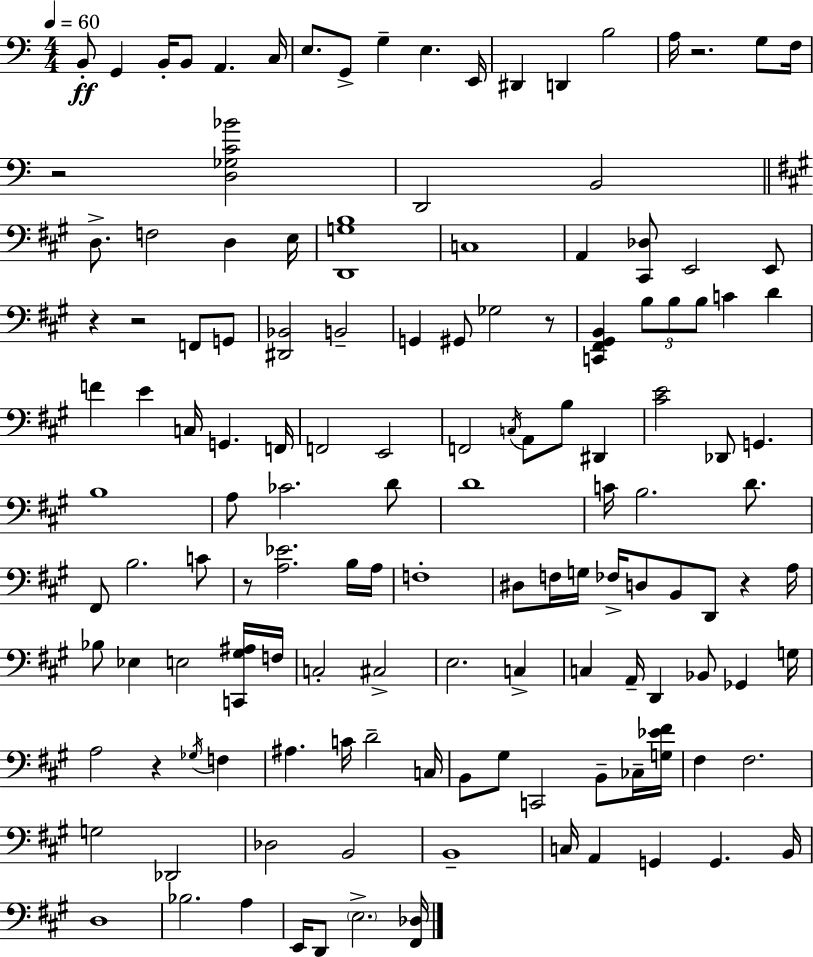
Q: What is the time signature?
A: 4/4